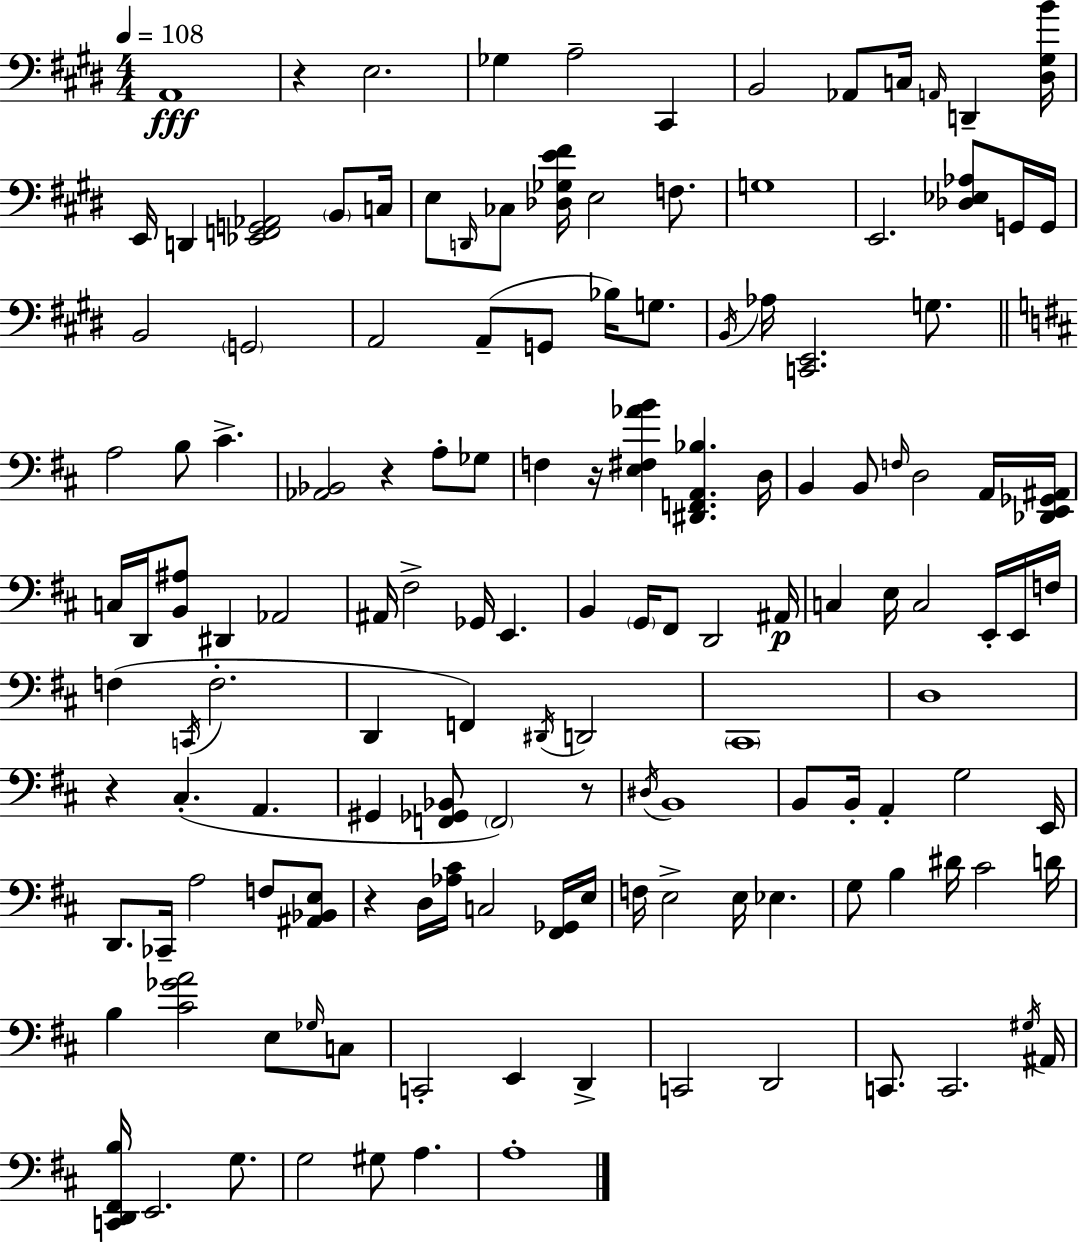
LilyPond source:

{
  \clef bass
  \numericTimeSignature
  \time 4/4
  \key e \major
  \tempo 4 = 108
  a,1\fff | r4 e2. | ges4 a2-- cis,4 | b,2 aes,8 c16 \grace { a,16 } d,4-- <dis gis b'>16 | \break e,16 d,4 <ees, f, g, aes,>2 \parenthesize b,8 c16 | e8 \grace { d,16 } ces8 <des ges e' fis'>16 e2 f8. | g1 | e,2. <des ees aes>8 g,16 g,16 | \break b,2 \parenthesize g,2 | a,2 a,8--( g,8 bes16) g8. | \acciaccatura { b,16 } aes16 <c, e,>2. g8. | \bar "||" \break \key d \major a2 b8 cis'4.-> | <aes, bes,>2 r4 a8-. ges8 | f4 r16 <e fis aes' b'>4 <dis, f, a, bes>4. d16 | b,4 b,8 \grace { f16 } d2 a,16 <des, e, ges, ais,>16 | \break c16 d,16 <b, ais>8 dis,4 aes,2 | ais,16 fis2-> ges,16 e,4. | b,4 \parenthesize g,16 fis,8 d,2 ais,16\p | c4 e16 c2 e,16-. e,16 f16 | \break f4( \acciaccatura { c,16 } f2.-. | d,4 f,4) \acciaccatura { dis,16 } d,2 | \parenthesize cis,1 | d1 | \break r4 cis4.-.( a,4. | gis,4 <f, ges, bes,>8 \parenthesize f,2) r8 | \acciaccatura { dis16 } b,1 | b,8 b,16-. a,4-. g2 e,16 | \break d,8. ces,16-- a2 f8 <ais, bes, e>8 | r4 d16 <aes cis'>16 c2 <fis, ges,>16 e16 | f16 e2-> e16 ees4. | g8 b4 dis'16 cis'2 d'16 | \break b4 <cis' ges' a'>2 e8 \grace { ges16 } c8 | c,2-. e,4 d,4-> | c,2 d,2 | c,8. c,2. \acciaccatura { gis16 } ais,16 | \break <c, d, fis, b>16 e,2. g8. | g2 gis8 a4. | a1-. | \bar "|."
}